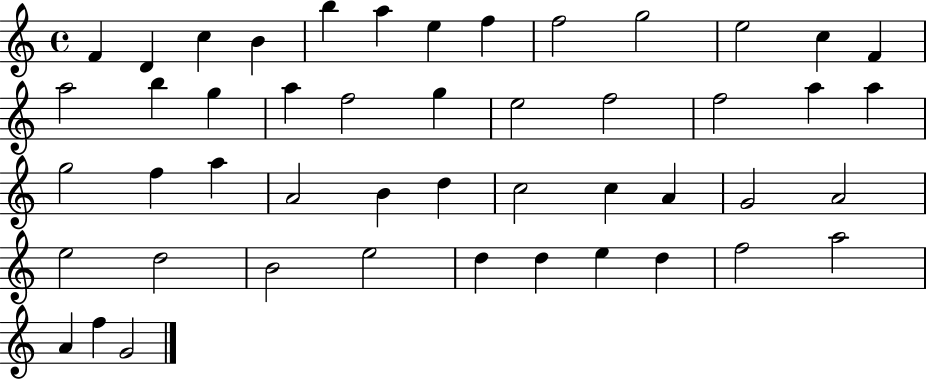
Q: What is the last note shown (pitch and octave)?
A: G4